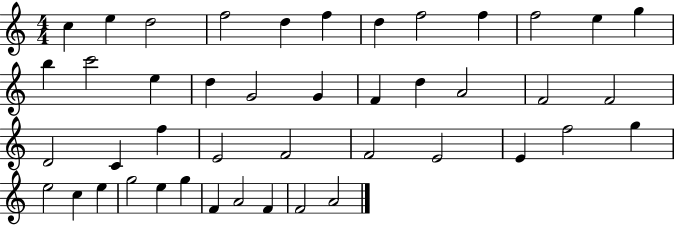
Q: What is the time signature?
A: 4/4